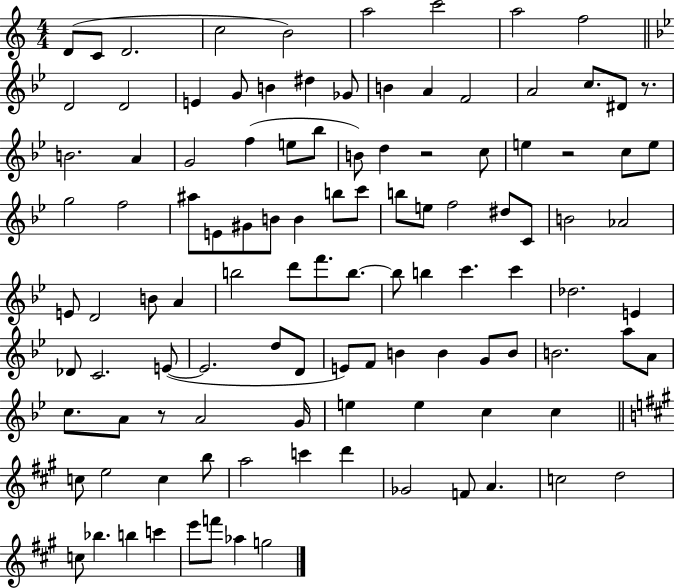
X:1
T:
M:4/4
L:1/8
K:C
(D C D6 | c4 B4) | a4 c'4 | a4 f4 ||
K:Gm
D4 D4 | =E2 G =B2 ^d2 _G | =B2 A2 F4 | A4 c3/2 ^D z3/2 |
=B6 A2 | G4 (f2 =e b | =B) d2 z4 c | =e2 z4 c =e |
g4 f4 | ^a =E ^G =B =B2 =b c' | =b =e f4 ^d C | =B4 _A4 |
=E D4 =B A2 | =b4 d' f'3/2 =b3/2- | =b =b2 c'3 c'2 | _d6 =E2 |
_D C6 (=E- | =E6 d D | =E) F =B2 =B2 G =B | =B6 a A |
c3/2 A z A4 G/2 | =e2 =e2 c2 c2 ||
K:A
=c e4 =c2 b | a4 =c'2 d'2 | _G4 =F A3 | =c4 d4 |
=c _b3 =b2 =c'2 | e' =f' _a2 =g4 |]